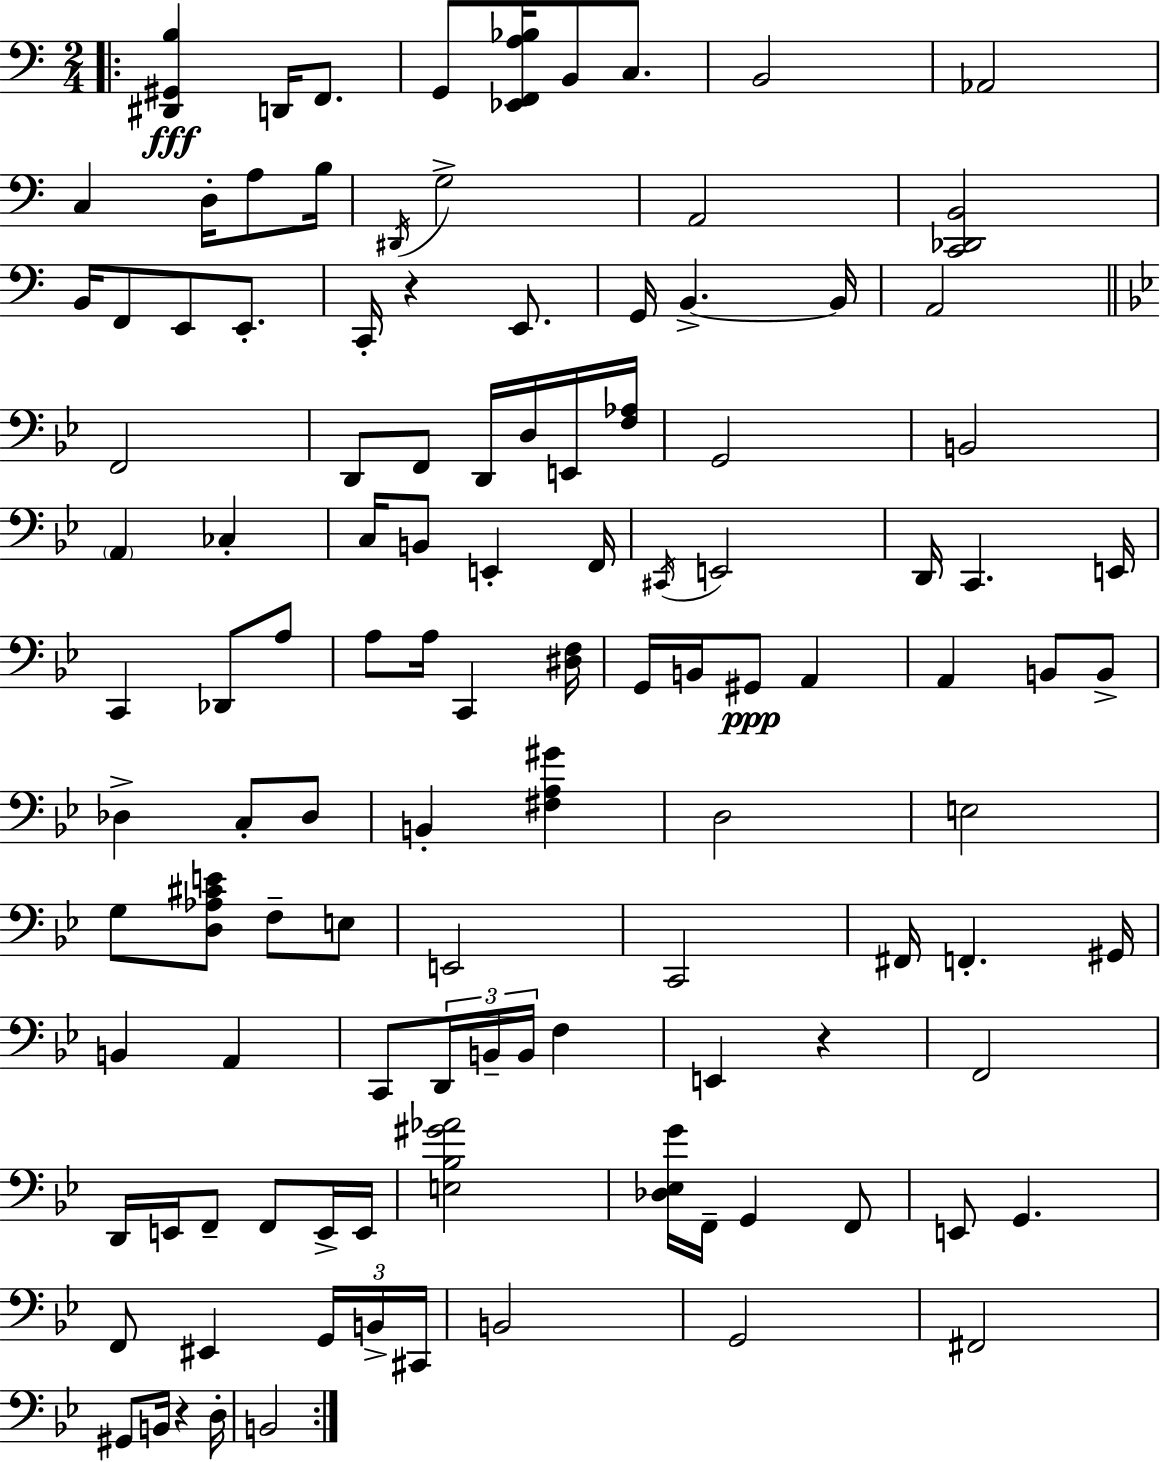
[D#2,G#2,B3]/q D2/s F2/e. G2/e [Eb2,F2,A3,Bb3]/s B2/e C3/e. B2/h Ab2/h C3/q D3/s A3/e B3/s {D#2/s} G3/h A2/h [C2,Db2,B2]/h B2/s F2/e E2/e E2/e. C2/s R/q E2/e. G2/s B2/q. B2/s A2/h F2/h D2/e F2/e D2/s D3/s E2/s [F3,Ab3]/s G2/h B2/h A2/q Cb3/q C3/s B2/e E2/q F2/s {C#2/s} E2/h D2/s C2/q. E2/s C2/q Db2/e A3/e A3/e A3/s C2/q [D#3,F3]/s G2/s B2/s G#2/e A2/q A2/q B2/e B2/e Db3/q C3/e Db3/e B2/q [F#3,A3,G#4]/q D3/h E3/h G3/e [D3,Ab3,C#4,E4]/e F3/e E3/e E2/h C2/h F#2/s F2/q. G#2/s B2/q A2/q C2/e 3(D2/s B2/s B2/s) F3/q E2/q R/q F2/h D2/s E2/s F2/e F2/e E2/s E2/s [E3,Bb3,G#4,Ab4]/h [Db3,Eb3,G4]/s F2/s G2/q F2/e E2/e G2/q. F2/e E#2/q 3(G2/s B2/s C#2/s) B2/h G2/h F#2/h G#2/e B2/s R/q D3/s B2/h